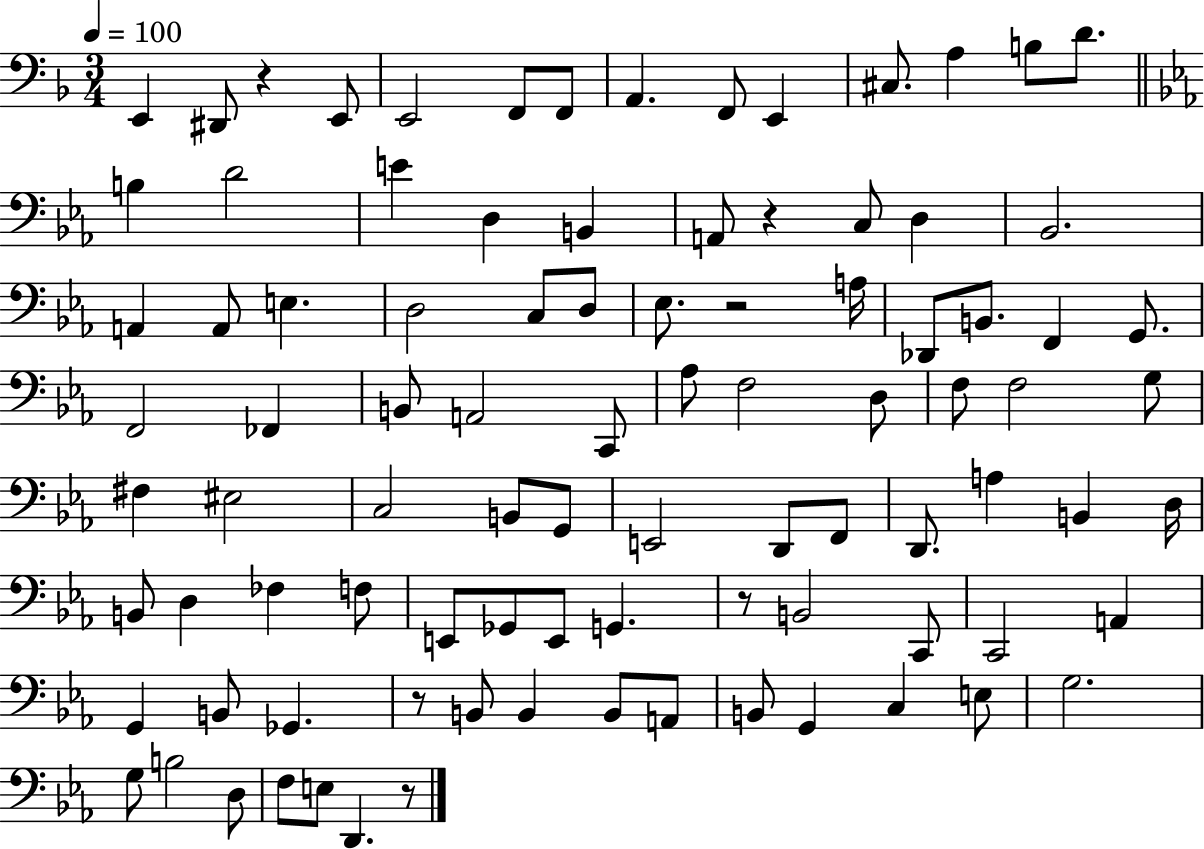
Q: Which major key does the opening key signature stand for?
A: F major